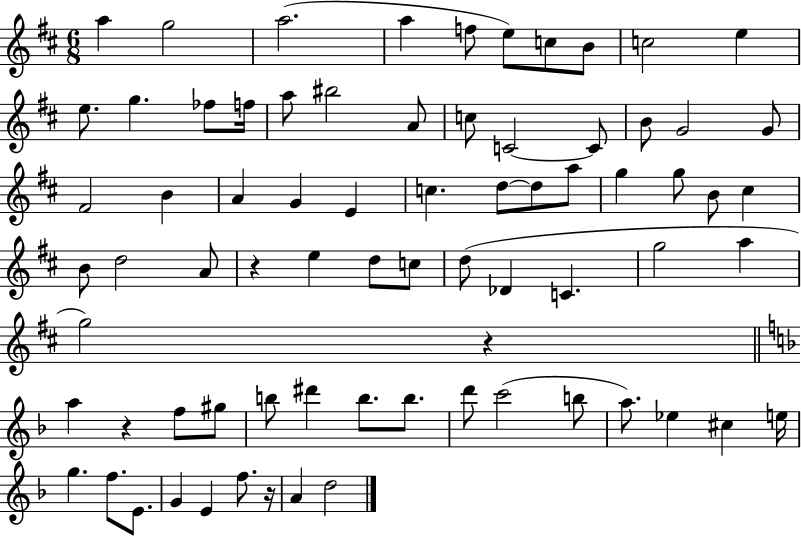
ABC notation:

X:1
T:
M:6/8
L:1/8
K:D
a2 g4 | (a6 | a2 =f e) =c B | =c4 e2 |
e3/2 g3 _f =f/2 | a ^b4 A | =c =C4- =C | B G4 G |
F4 B2 | A2 G2 E2 | =c3 d- d a | g2 g B c2 |
B d4 A | z2 e2 d =c | (d _D2 =C3 | g4 a2 |
g4) z2 ||
K:F
a2 z2 f ^g | =b ^d'2 =b3/2 =b3/2 | d' (c'4 =b | a3/2) _e2 ^c2 =e/2 |
g3 f3/2 E3/2 | G2 E2 f3/2 z/2 | A2 d4 |]